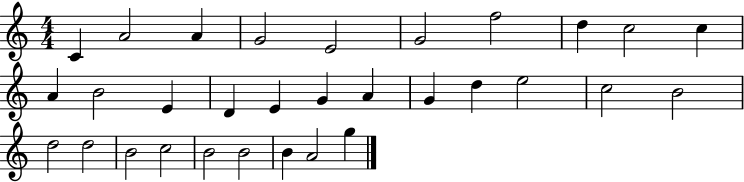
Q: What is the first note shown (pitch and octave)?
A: C4